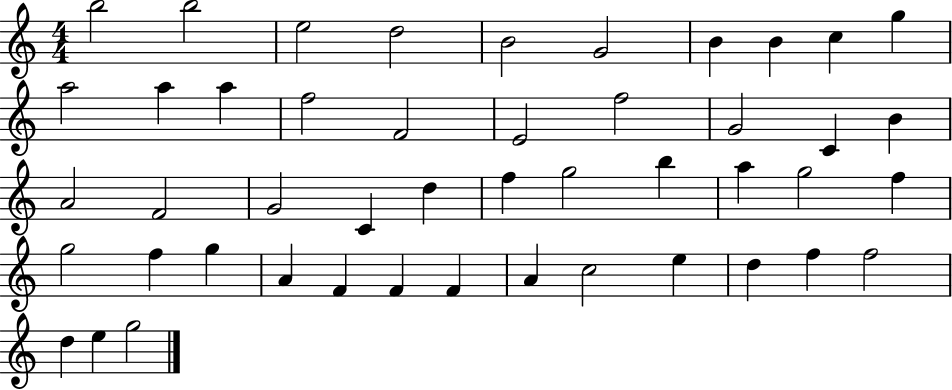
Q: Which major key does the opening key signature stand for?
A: C major